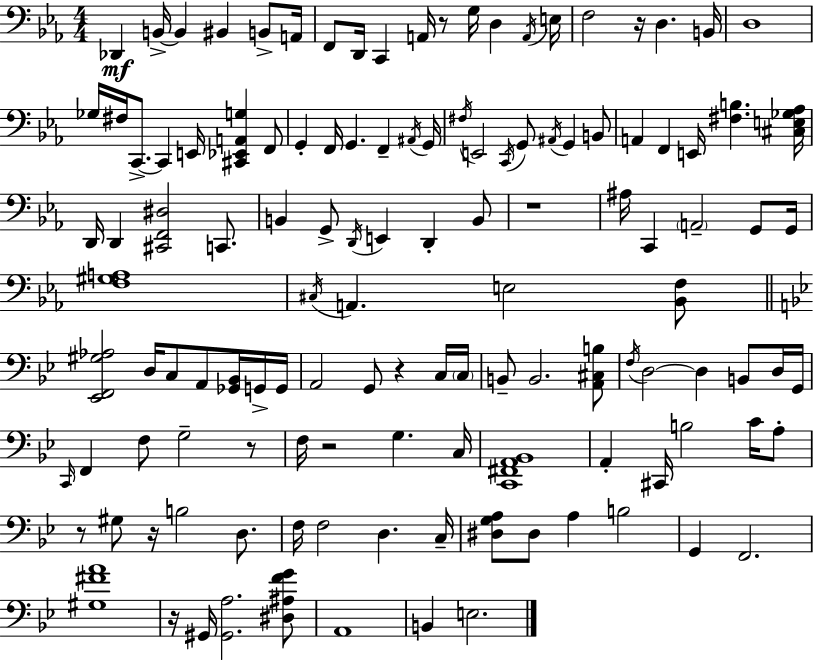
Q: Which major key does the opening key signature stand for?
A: Eb major